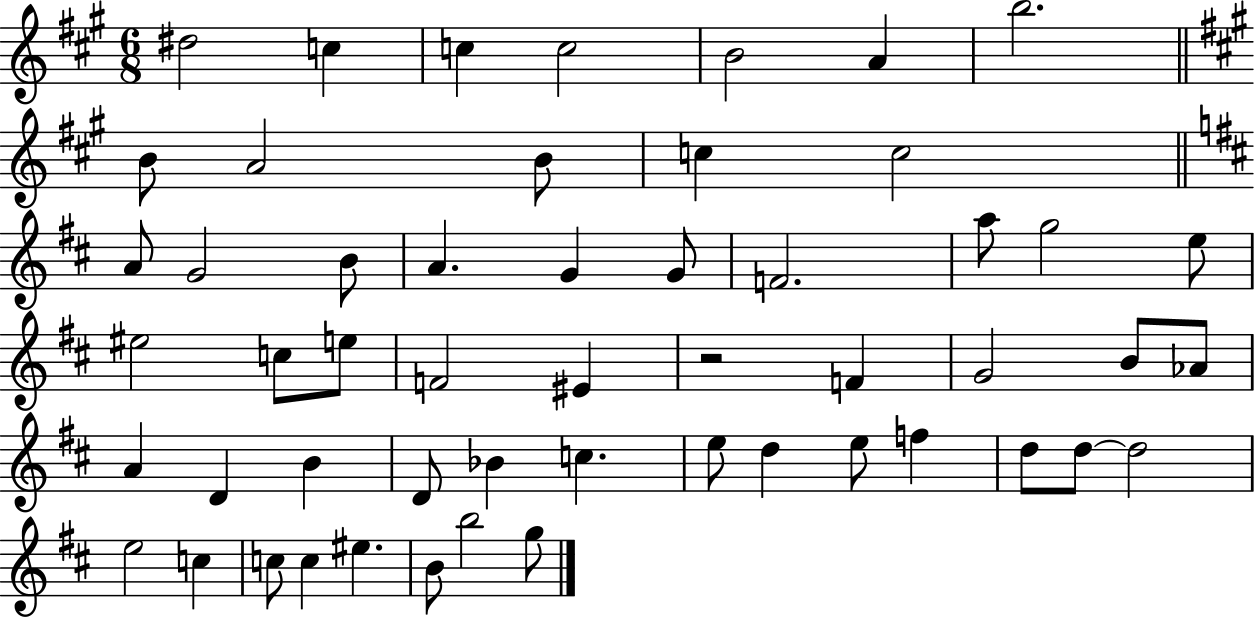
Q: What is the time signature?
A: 6/8